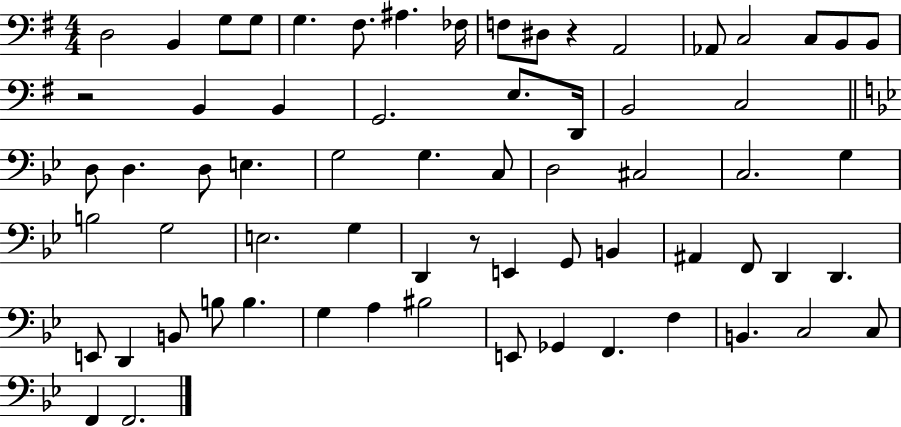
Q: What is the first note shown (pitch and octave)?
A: D3